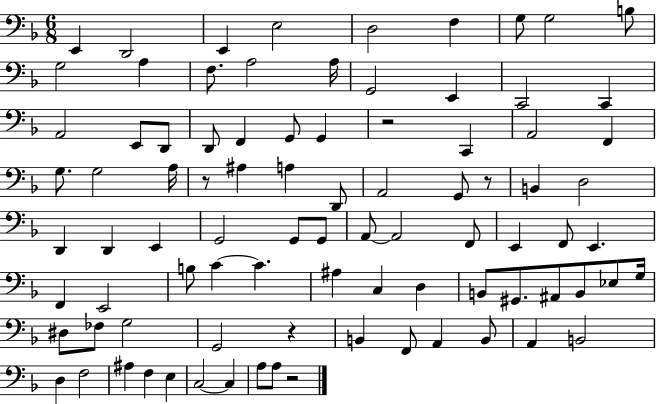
E2/q D2/h E2/q E3/h D3/h F3/q G3/e G3/h B3/e G3/h A3/q F3/e. A3/h A3/s G2/h E2/q C2/h C2/q A2/h E2/e D2/e D2/e F2/q G2/e G2/q R/h C2/q A2/h F2/q G3/e. G3/h A3/s R/e A#3/q A3/q D2/e A2/h G2/e R/e B2/q D3/h D2/q D2/q E2/q G2/h G2/e G2/e A2/e A2/h F2/e E2/q F2/e E2/q. F2/q E2/h B3/e C4/q C4/q. A#3/q C3/q D3/q B2/e G#2/e. A#2/e B2/e Eb3/e G3/s D#3/e Fb3/e G3/h G2/h R/q B2/q F2/e A2/q B2/e A2/q B2/h D3/q F3/h A#3/q F3/q E3/q C3/h C3/q A3/e A3/e R/h